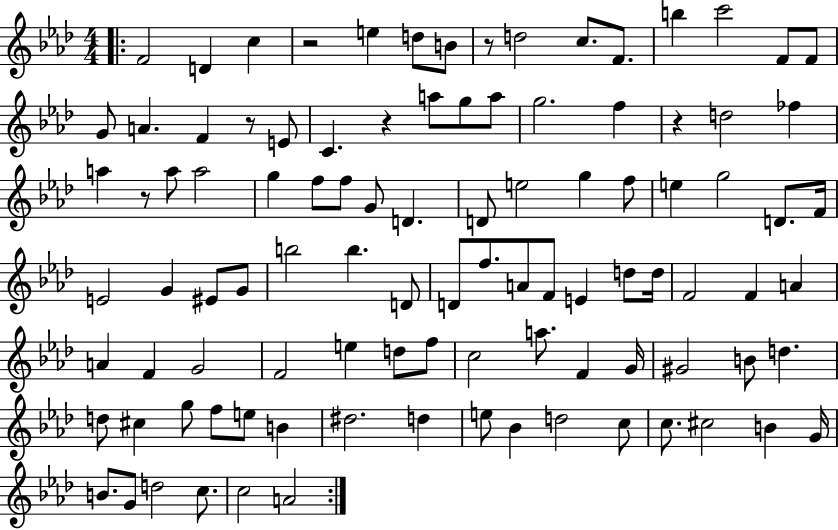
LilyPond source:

{
  \clef treble
  \numericTimeSignature
  \time 4/4
  \key aes \major
  \repeat volta 2 { \bar ".|:" f'2 d'4 c''4 | r2 e''4 d''8 b'8 | r8 d''2 c''8. f'8. | b''4 c'''2 f'8 f'8 | \break g'8 a'4. f'4 r8 e'8 | c'4. r4 a''8 g''8 a''8 | g''2. f''4 | r4 d''2 fes''4 | \break a''4 r8 a''8 a''2 | g''4 f''8 f''8 g'8 d'4. | d'8 e''2 g''4 f''8 | e''4 g''2 d'8. f'16 | \break e'2 g'4 eis'8 g'8 | b''2 b''4. d'8 | d'8 f''8. a'8 f'8 e'4 d''8 d''16 | f'2 f'4 a'4 | \break a'4 f'4 g'2 | f'2 e''4 d''8 f''8 | c''2 a''8. f'4 g'16 | gis'2 b'8 d''4. | \break d''8 cis''4 g''8 f''8 e''8 b'4 | dis''2. d''4 | e''8 bes'4 d''2 c''8 | c''8. cis''2 b'4 g'16 | \break b'8. g'8 d''2 c''8. | c''2 a'2 | }
}